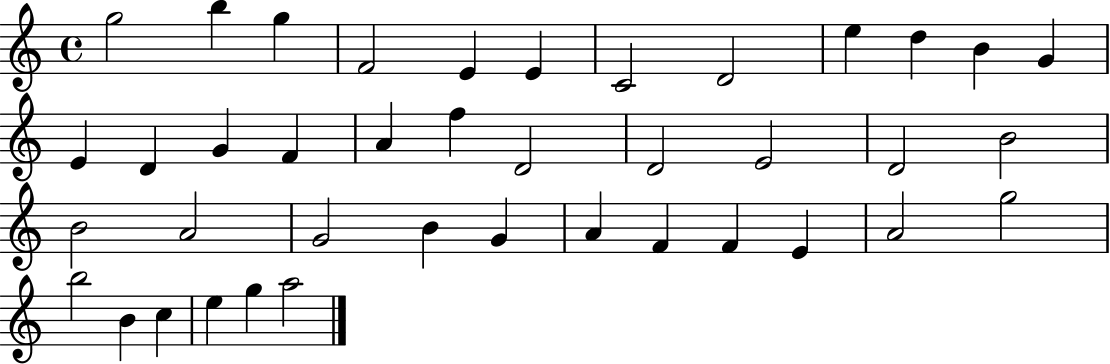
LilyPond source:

{
  \clef treble
  \time 4/4
  \defaultTimeSignature
  \key c \major
  g''2 b''4 g''4 | f'2 e'4 e'4 | c'2 d'2 | e''4 d''4 b'4 g'4 | \break e'4 d'4 g'4 f'4 | a'4 f''4 d'2 | d'2 e'2 | d'2 b'2 | \break b'2 a'2 | g'2 b'4 g'4 | a'4 f'4 f'4 e'4 | a'2 g''2 | \break b''2 b'4 c''4 | e''4 g''4 a''2 | \bar "|."
}